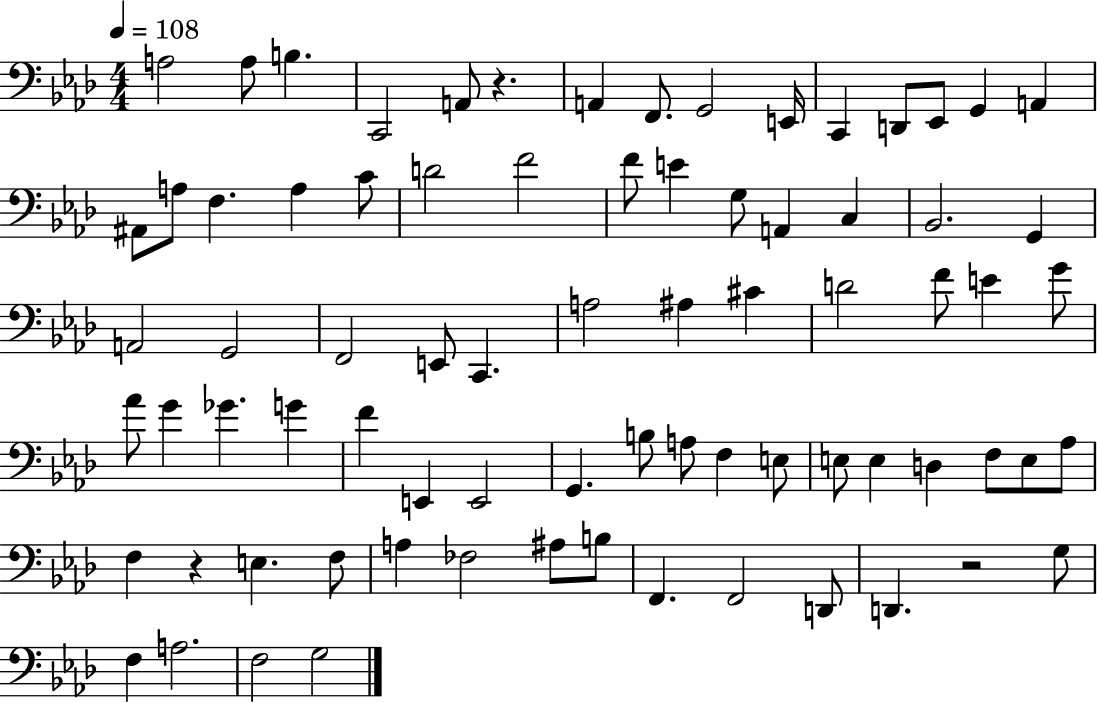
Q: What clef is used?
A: bass